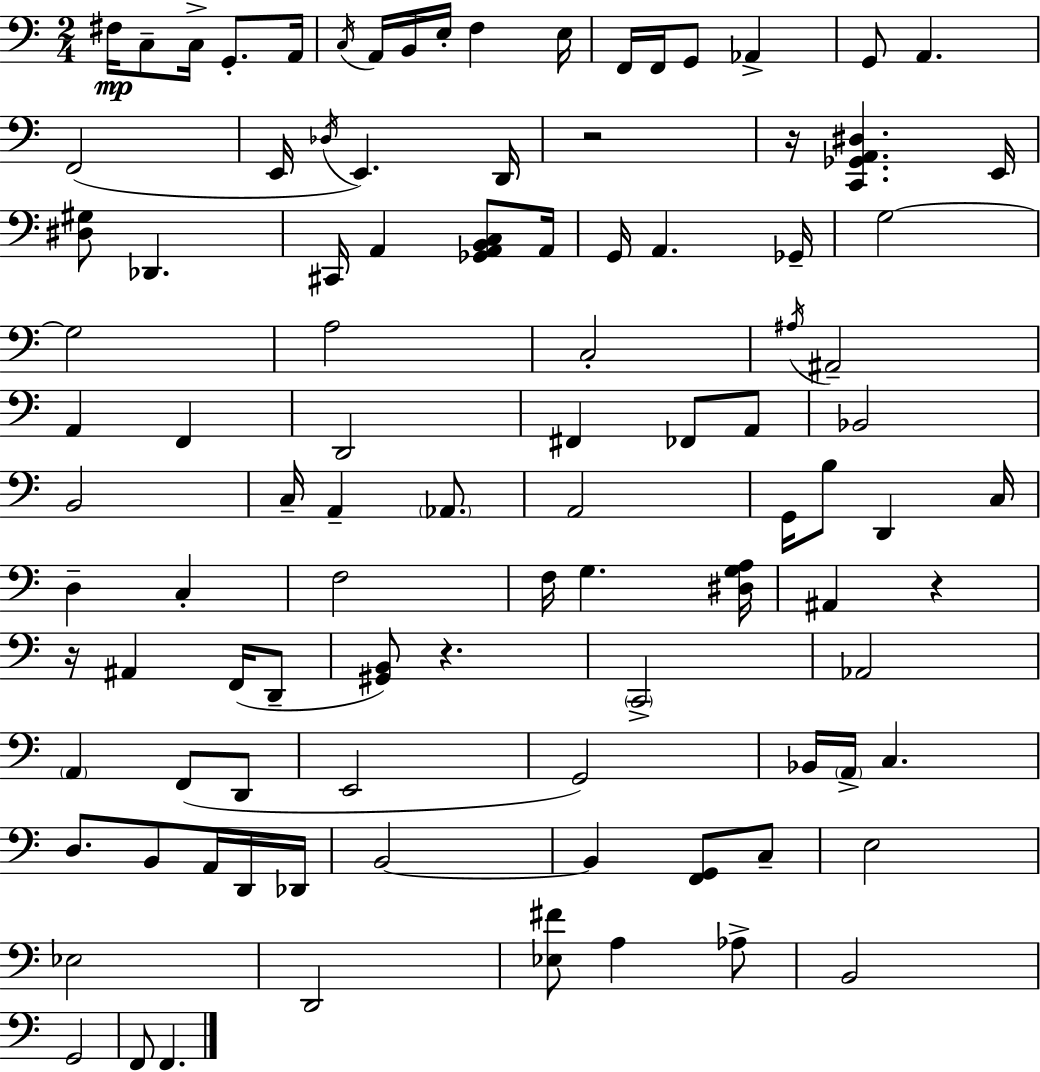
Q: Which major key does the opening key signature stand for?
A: C major